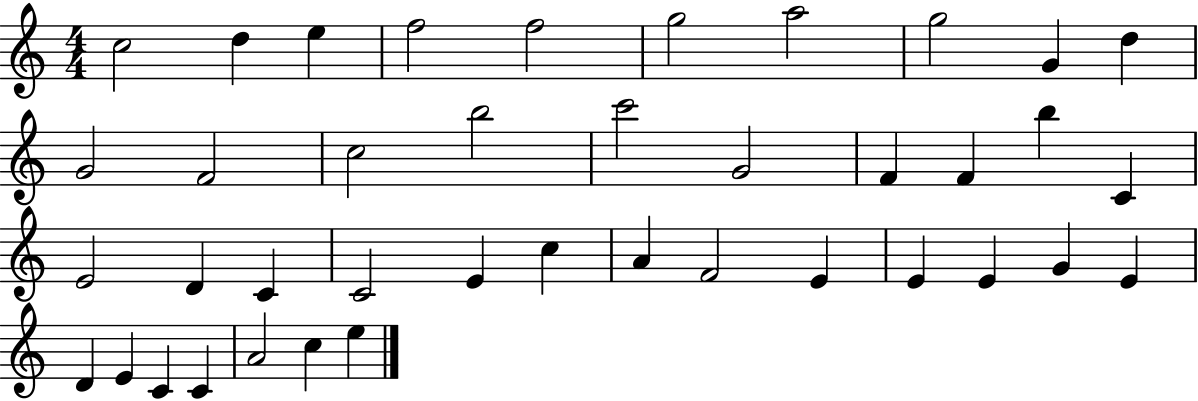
{
  \clef treble
  \numericTimeSignature
  \time 4/4
  \key c \major
  c''2 d''4 e''4 | f''2 f''2 | g''2 a''2 | g''2 g'4 d''4 | \break g'2 f'2 | c''2 b''2 | c'''2 g'2 | f'4 f'4 b''4 c'4 | \break e'2 d'4 c'4 | c'2 e'4 c''4 | a'4 f'2 e'4 | e'4 e'4 g'4 e'4 | \break d'4 e'4 c'4 c'4 | a'2 c''4 e''4 | \bar "|."
}